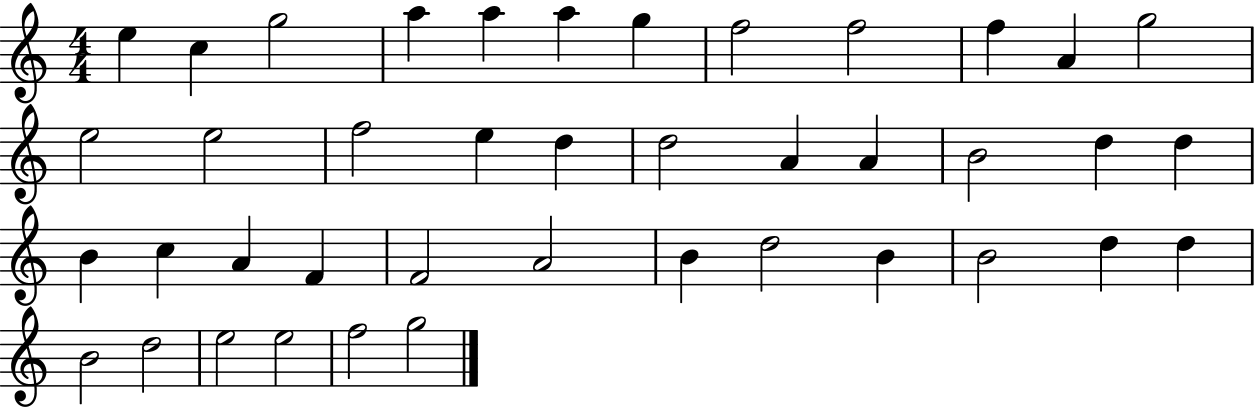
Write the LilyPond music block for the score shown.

{
  \clef treble
  \numericTimeSignature
  \time 4/4
  \key c \major
  e''4 c''4 g''2 | a''4 a''4 a''4 g''4 | f''2 f''2 | f''4 a'4 g''2 | \break e''2 e''2 | f''2 e''4 d''4 | d''2 a'4 a'4 | b'2 d''4 d''4 | \break b'4 c''4 a'4 f'4 | f'2 a'2 | b'4 d''2 b'4 | b'2 d''4 d''4 | \break b'2 d''2 | e''2 e''2 | f''2 g''2 | \bar "|."
}